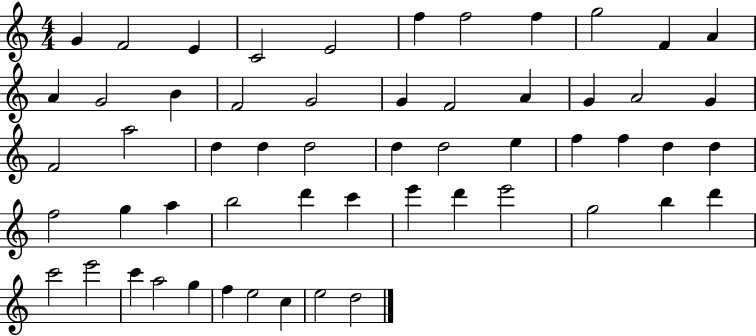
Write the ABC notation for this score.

X:1
T:
M:4/4
L:1/8
K:C
G2 F4 E2 | C4 E4 | f2 f4 f2 | g4 F2 A2 |
A2 G4 B2 | F4 G4 | G2 F4 A2 | G2 A4 G2 |
F4 a4 | d2 d2 d4 | d2 d4 e2 | f2 f2 d2 d2 |
f4 g2 a2 | b4 d'2 c'2 | e'2 d'2 e'4 | g4 b2 d'2 |
c'4 e'4 | c'2 a4 g2 | f2 e4 c2 | e4 d4 |]